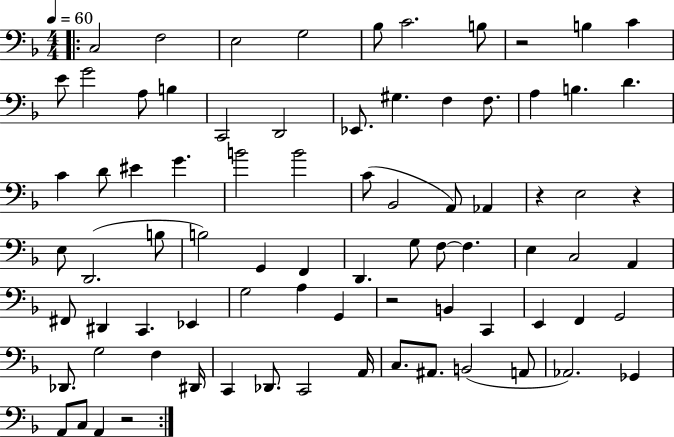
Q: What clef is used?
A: bass